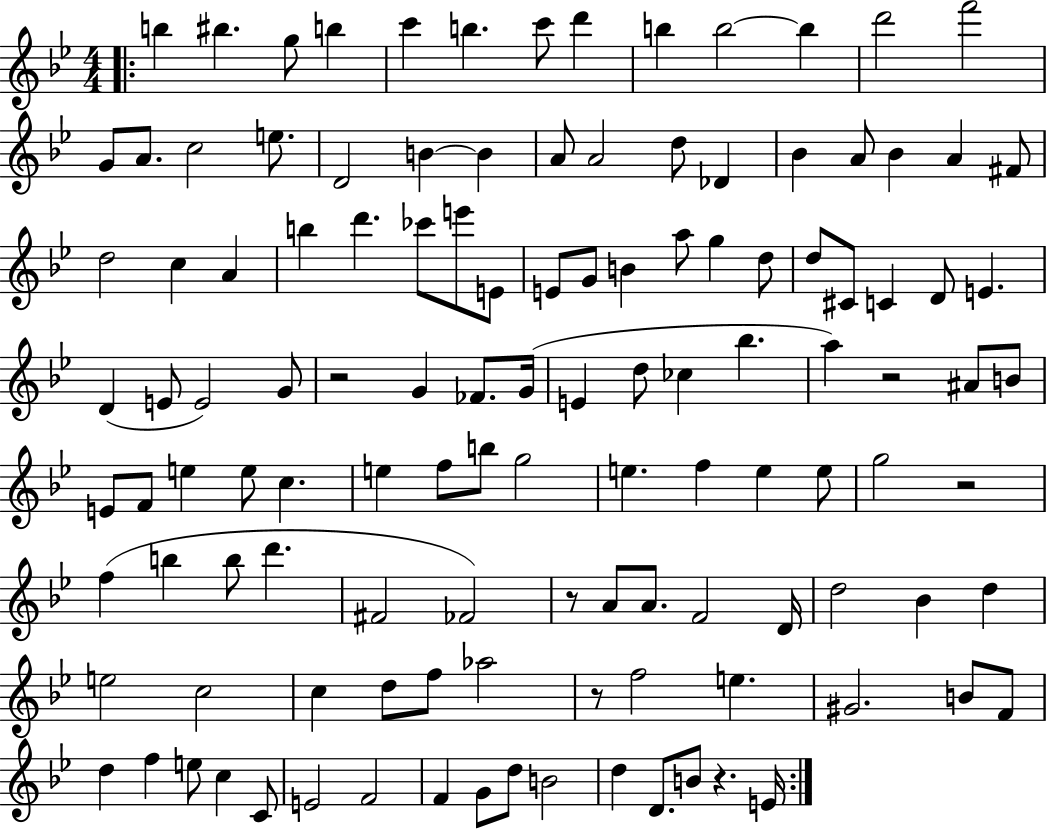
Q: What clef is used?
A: treble